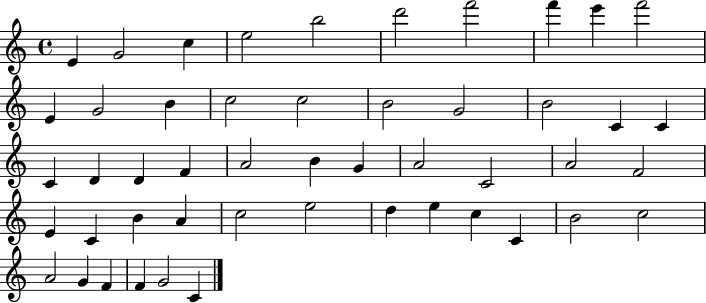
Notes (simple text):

E4/q G4/h C5/q E5/h B5/h D6/h F6/h F6/q E6/q F6/h E4/q G4/h B4/q C5/h C5/h B4/h G4/h B4/h C4/q C4/q C4/q D4/q D4/q F4/q A4/h B4/q G4/q A4/h C4/h A4/h F4/h E4/q C4/q B4/q A4/q C5/h E5/h D5/q E5/q C5/q C4/q B4/h C5/h A4/h G4/q F4/q F4/q G4/h C4/q